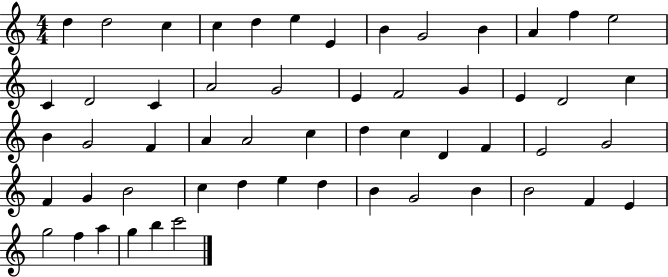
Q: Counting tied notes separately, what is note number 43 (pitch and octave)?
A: D5